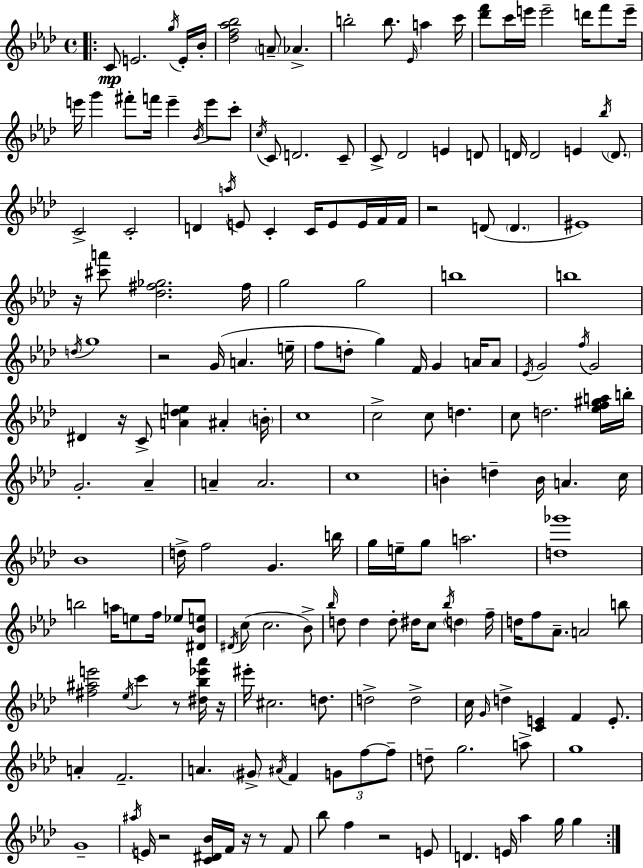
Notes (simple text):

C4/e E4/h. {G5/s} E4/s Bb4/s [Db5,F5,Ab5,Bb5]/h A4/e Ab4/q. B5/h B5/e. {Eb4/s} A5/q C6/s [Db6,F6]/e C6/s E6/s E6/h D6/s F6/e E6/s E6/s G6/q F#6/e F6/s E6/q {Bb4/s} E6/e C6/e {C5/s} C4/e D4/h. C4/e C4/e Db4/h E4/q D4/e D4/s D4/h E4/q {Bb5/s} D4/e. C4/h C4/h D4/q {A5/s} E4/e C4/q C4/s E4/e E4/s F4/s F4/s R/h D4/e D4/q. E#4/w R/s [C#6,A6]/e [Db5,F#5,Gb5]/h. F#5/s G5/h G5/h B5/w B5/w {D5/s} G5/w R/h G4/s A4/q. E5/s F5/e D5/e G5/q F4/s G4/q A4/s A4/e {Eb4/s} G4/h {F5/s} G4/h D#4/q R/s C4/e [A4,Db5,E5]/q A#4/q B4/s C5/w C5/h C5/e D5/q. C5/e D5/h. [Eb5,F5,G#5,A5]/s B5/s G4/h. Ab4/q A4/q A4/h. C5/w B4/q D5/q B4/s A4/q. C5/s Bb4/w D5/s F5/h G4/q. B5/s G5/s E5/s G5/e A5/h. [D5,Gb6]/w B5/h A5/s E5/e F5/s Eb5/e [D#4,Bb4,E5]/e {D#4/s} C5/e C5/h. Bb4/e {Bb5/s} D5/e D5/q D5/e D#5/s C5/e {Bb5/s} D5/q F5/s D5/s F5/e Ab4/e. A4/h B5/e [F#5,A#5,E6]/h {Eb5/s} C6/q R/e [D#5,Bb5,Eb6,Ab6]/s R/s E#6/s C#5/h. D5/e. D5/h D5/h C5/s {G4/s} D5/q [C4,E4]/q F4/q E4/e. A4/q F4/h. A4/q. G#4/e {A#4/s} F4/q 3(G4/e F5/e F5/e) D5/e G5/h. A5/e G5/w G4/w {A#5/s} E4/s R/h [C4,D#4,Bb4]/s F4/s R/s R/e F4/e Bb5/e F5/q R/h E4/e D4/q. E4/s Ab5/q G5/s G5/q